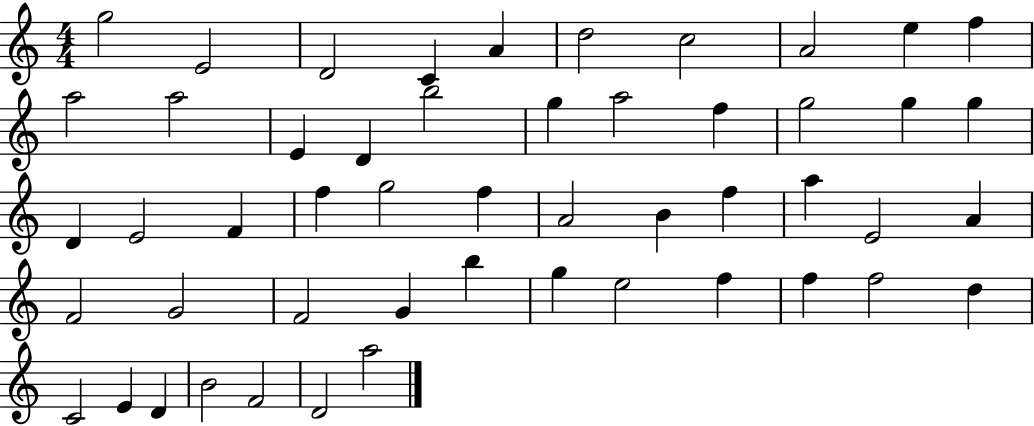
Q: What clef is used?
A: treble